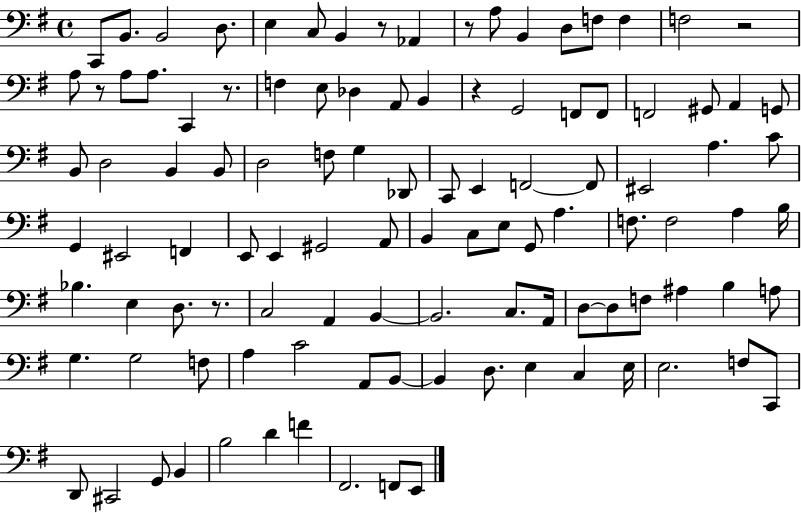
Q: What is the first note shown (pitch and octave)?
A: C2